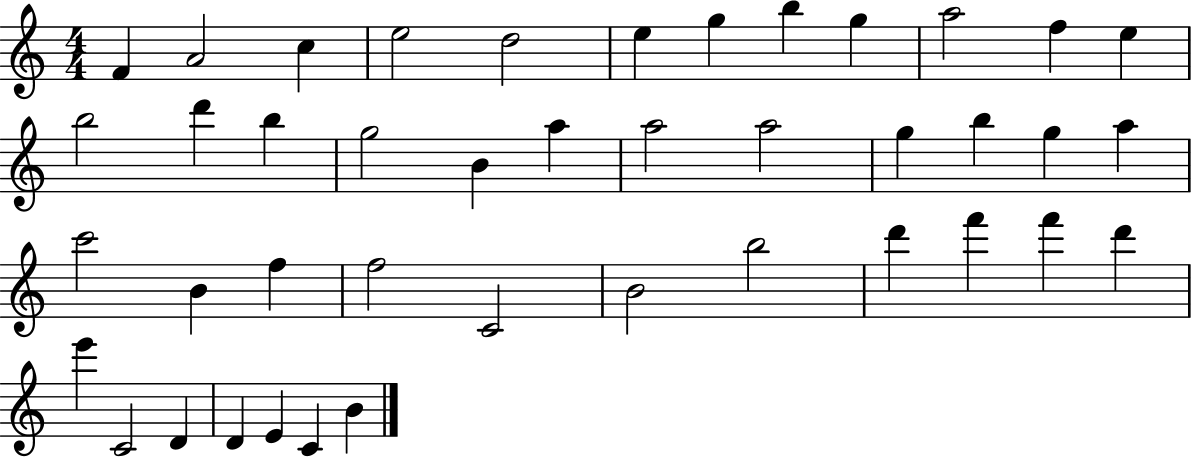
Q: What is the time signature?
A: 4/4